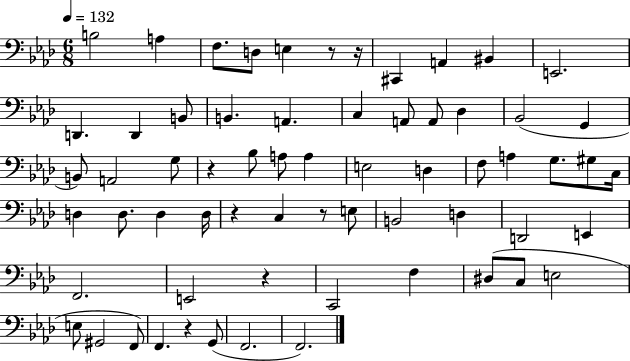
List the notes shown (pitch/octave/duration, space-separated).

B3/h A3/q F3/e. D3/e E3/q R/e R/s C#2/q A2/q B#2/q E2/h. D2/q. D2/q B2/e B2/q. A2/q. C3/q A2/e A2/e Db3/q Bb2/h G2/q B2/e A2/h G3/e R/q Bb3/e A3/e A3/q E3/h D3/q F3/e A3/q G3/e. G#3/e C3/s D3/q D3/e. D3/q D3/s R/q C3/q R/e E3/e B2/h D3/q D2/h E2/q F2/h. E2/h R/q C2/h F3/q D#3/e C3/e E3/h E3/e G#2/h F2/e F2/q. R/q G2/e F2/h. F2/h.